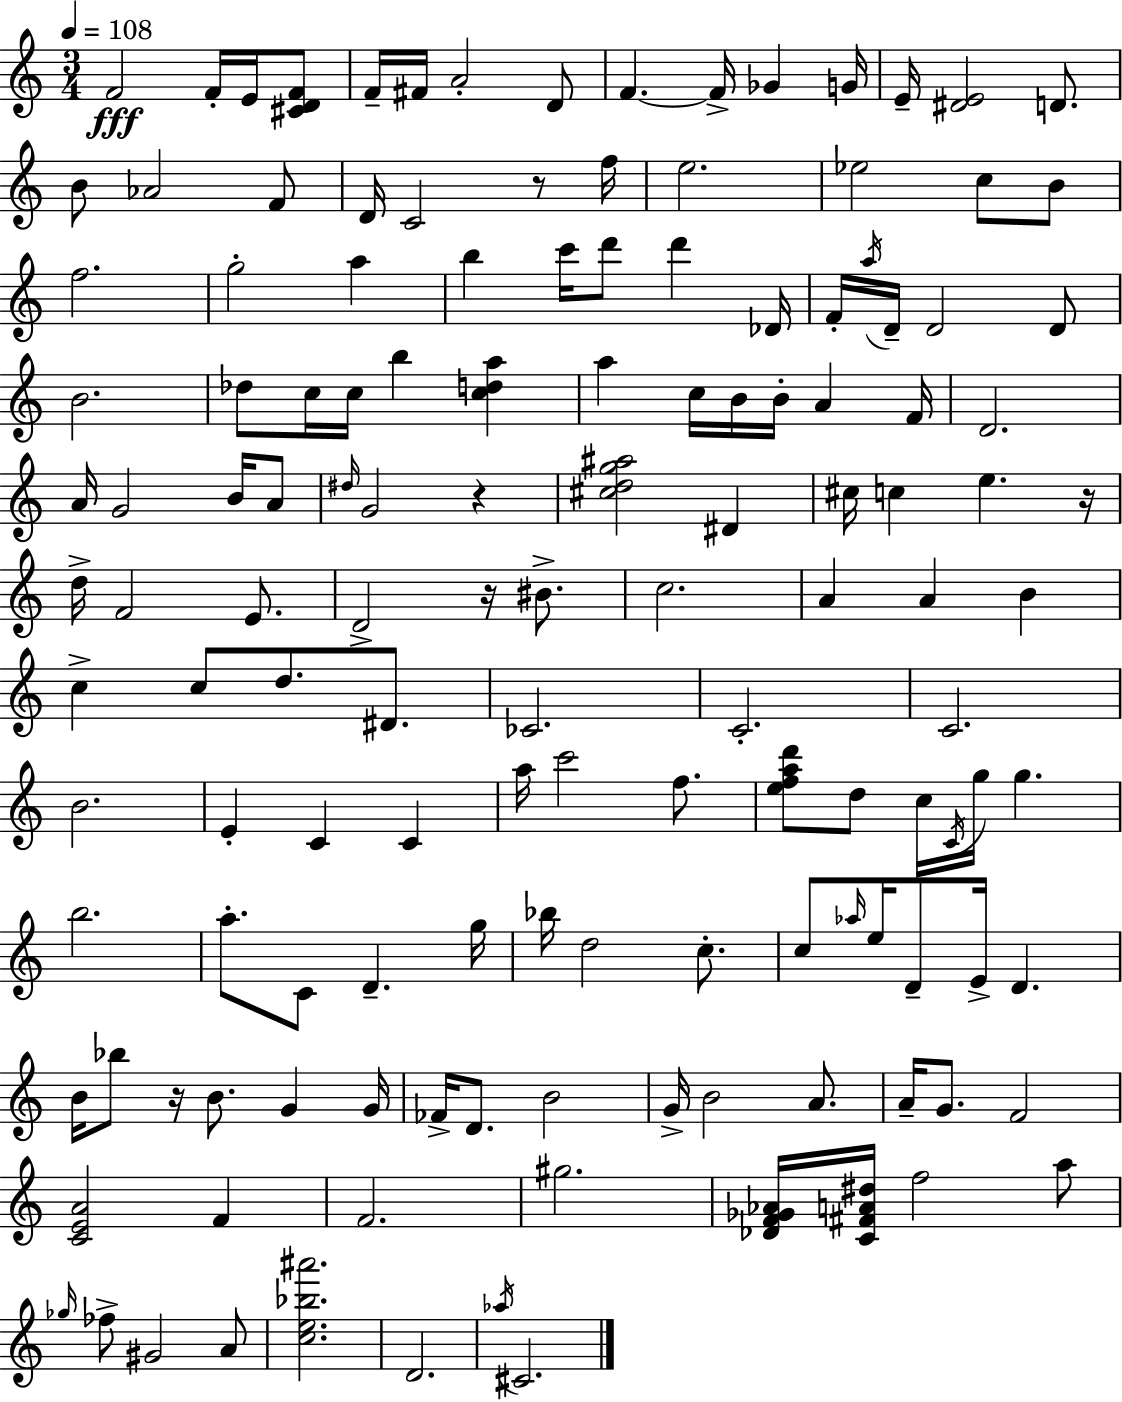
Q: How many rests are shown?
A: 5